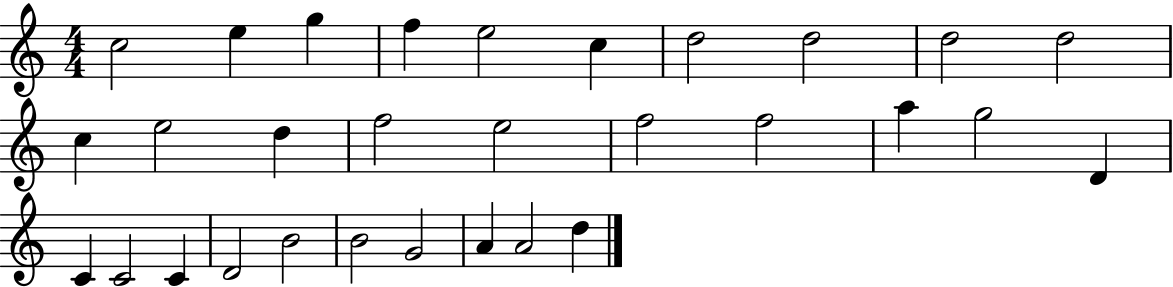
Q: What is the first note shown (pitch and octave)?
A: C5